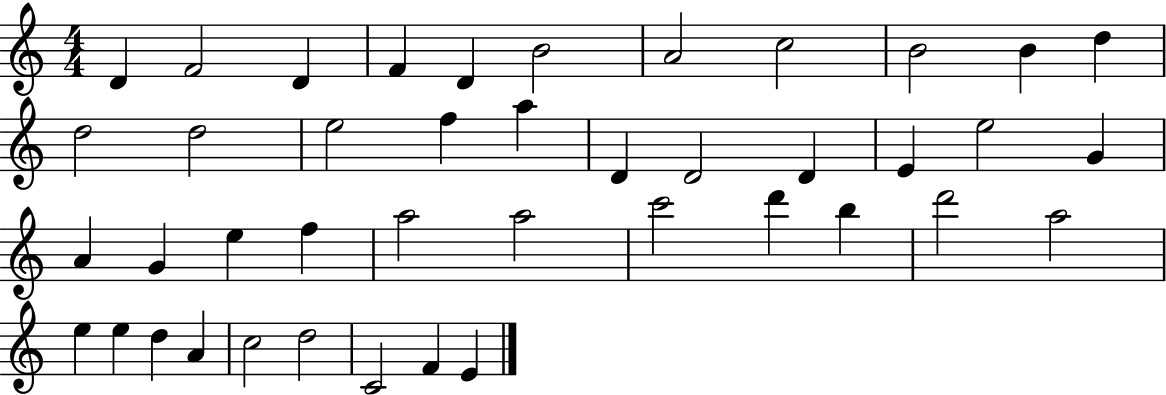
{
  \clef treble
  \numericTimeSignature
  \time 4/4
  \key c \major
  d'4 f'2 d'4 | f'4 d'4 b'2 | a'2 c''2 | b'2 b'4 d''4 | \break d''2 d''2 | e''2 f''4 a''4 | d'4 d'2 d'4 | e'4 e''2 g'4 | \break a'4 g'4 e''4 f''4 | a''2 a''2 | c'''2 d'''4 b''4 | d'''2 a''2 | \break e''4 e''4 d''4 a'4 | c''2 d''2 | c'2 f'4 e'4 | \bar "|."
}